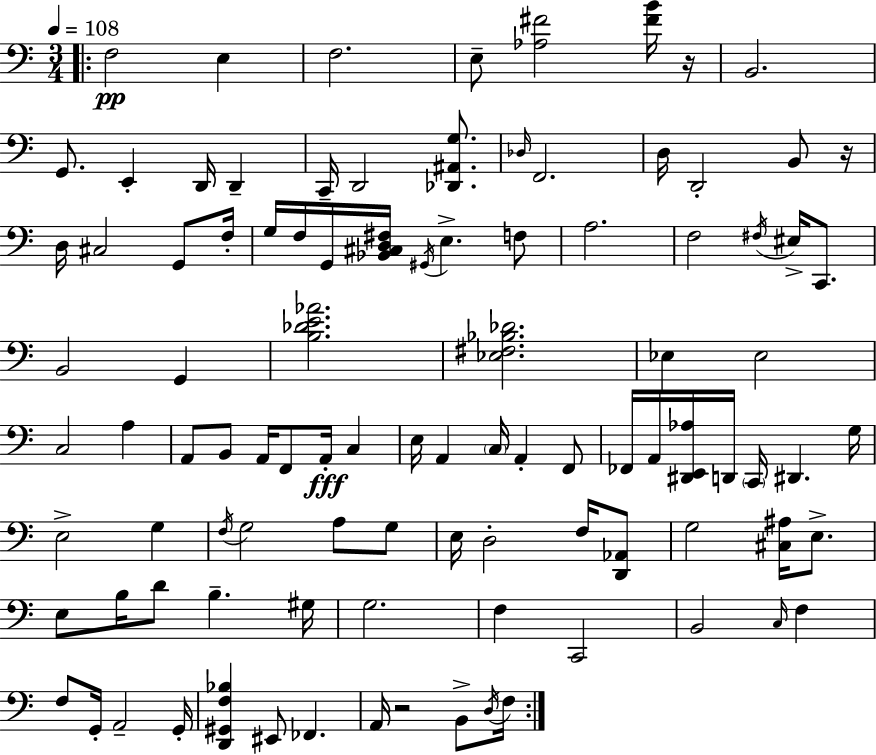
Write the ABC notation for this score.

X:1
T:
M:3/4
L:1/8
Q:1/4=108
K:Am clef=bass
|: !pp!F,4 E,2 | F,6 | !tenuto!E, [_A,^F]4 [^FB]/2 z/2 | B,,6 |
G,,3/2 .E,,2 D,,/2 !tenuto!D,,2 | !tenuto!C,,/2 D,,4 [_D,,^A,,G,]3/2 | {_D,/2} F,,6 | D,/2 .D,,4 B,, z/2 |
D,/2 ^C,4 G,, .F,/2 | G,/2 F,/2 G,,/2 [_B,,^C,D,^F,]/2 {/^G,,/2} !accent!E,3 =F, | A,6 | F,4 {/^F,/2} !accent!^E,/2 C,,3/2 |
B,,4 G,,2 | [B,_DE_A]6 | [_E,^F,_B,_D]6 | _E,2 _E,4 |
C,4 A,2 | A,, B,, A,,/2 F,, !fff!.A,,/2 C,2 | E,/2 A,,2 C,/2 .A,,2 F,, | _F,,/2 A,,/2 [^D,,E,,_A,]/2 =D,,/2 C,,/2 ^D,,3 G,/2 |
!accent!E,4 G,2 | {/F,/2} G,4 A, G, | E,/2 .D,4 F,/2 [D,,_A,,] | G,4 [^C,^A,]/2 !accent!E,3/2 |
E, B,/2 D !tenuto!B,3 ^G,/2 | G,6 | F,2 C,,4 | B,,4 {C,/2} F,2 |
F, .G,,/2 !tenuto!A,,4 .G,,/2 | [D,,^G,,F,_B,]2 ^E,, _F,,3 | A,,/2 z4 !accent!B,, {/D,/2} F,/2 :|